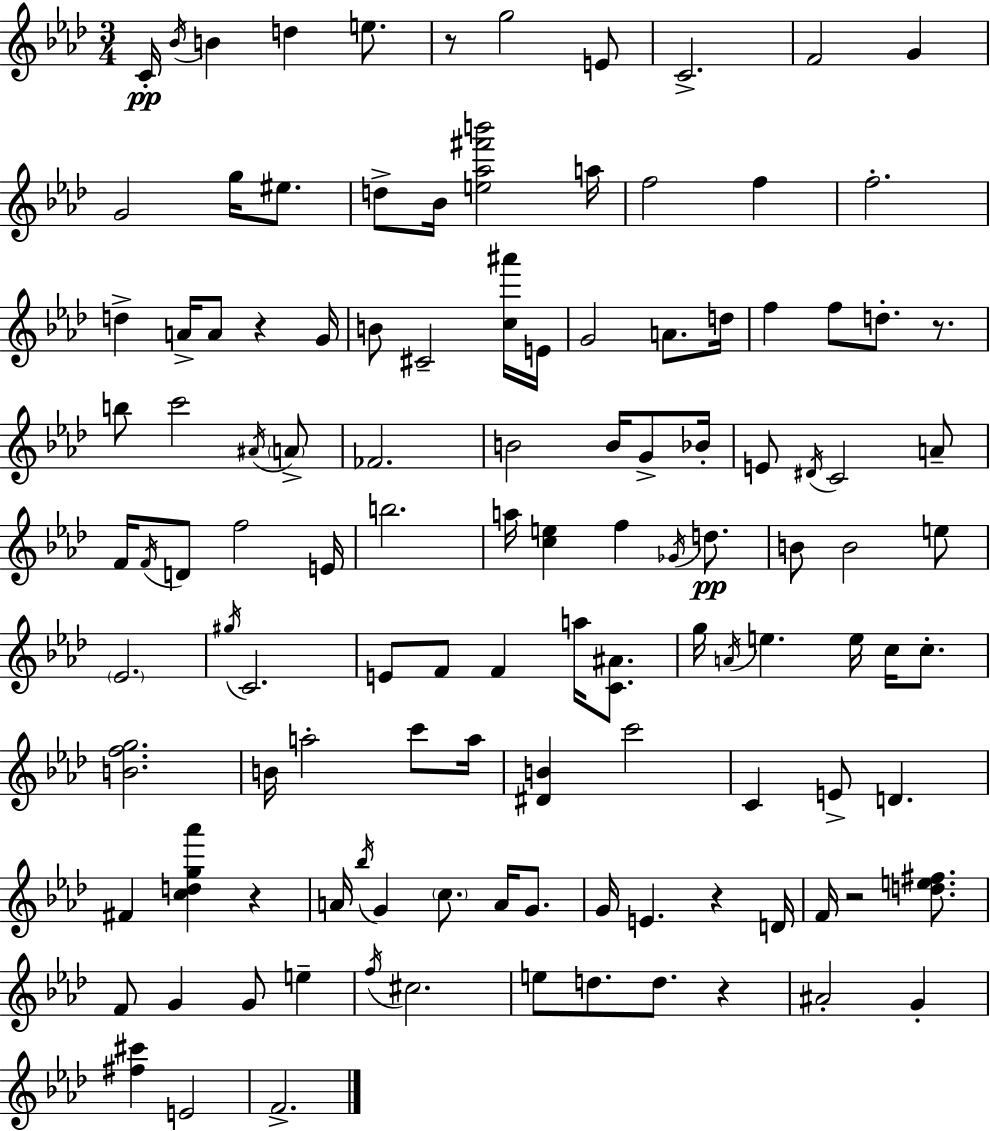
{
  \clef treble
  \numericTimeSignature
  \time 3/4
  \key aes \major
  c'16-.\pp \acciaccatura { bes'16 } b'4 d''4 e''8. | r8 g''2 e'8 | c'2.-> | f'2 g'4 | \break g'2 g''16 eis''8. | d''8-> bes'16 <e'' aes'' fis''' b'''>2 a''16 | f''2 f''4 | f''2.-. | \break d''4-> a'16-> a'8 r4 g'16 | b'8 cis'2-- <c'' ais'''>16 e'16 | g'2 a'8. d''16 | f''4 f''8 d''8.-. r8. | \break b''8 c'''2 \acciaccatura { ais'16 } \parenthesize a'8-> | fes'2. | b'2 b'16 g'8-> bes'16-. | e'8 \acciaccatura { dis'16 } c'2 a'8-- | \break f'16 \acciaccatura { f'16 } d'8 f''2 e'16 | b''2. | a''16 <c'' e''>4 f''4 \acciaccatura { ges'16 }\pp d''8. | b'8 b'2 e''8 | \break \parenthesize ees'2. | \acciaccatura { gis''16 } c'2. | e'8 f'8 f'4 a''16 <c' ais'>8. | g''16 \acciaccatura { a'16 } e''4. e''16 c''16 c''8.-. | \break <b' f'' g''>2. | b'16 a''2-. c'''8 a''16 | <dis' b'>4 c'''2 | c'4 e'8-> d'4. | \break fis'4 <c'' d'' g'' aes'''>4 r4 | a'16 \acciaccatura { bes''16 } g'4 \parenthesize c''8. a'16 g'8. | g'16 e'4. r4 d'16 | f'16 r2 <d'' e'' fis''>8. | \break f'8 g'4 g'8 e''4-- | \acciaccatura { f''16 } cis''2. | e''8 d''8. d''8. r4 | ais'2-. g'4-. | \break <fis'' cis'''>4 e'2 | f'2.-> | \bar "|."
}